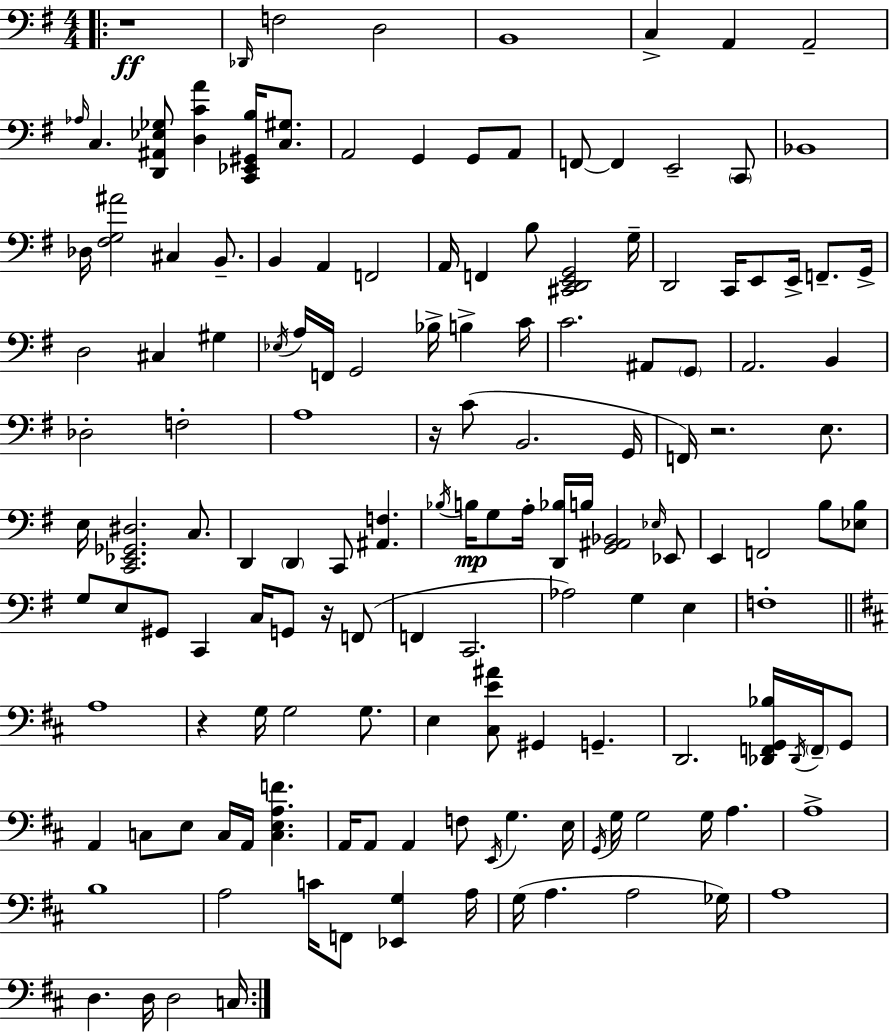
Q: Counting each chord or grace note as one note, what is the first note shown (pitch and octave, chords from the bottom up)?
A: Db2